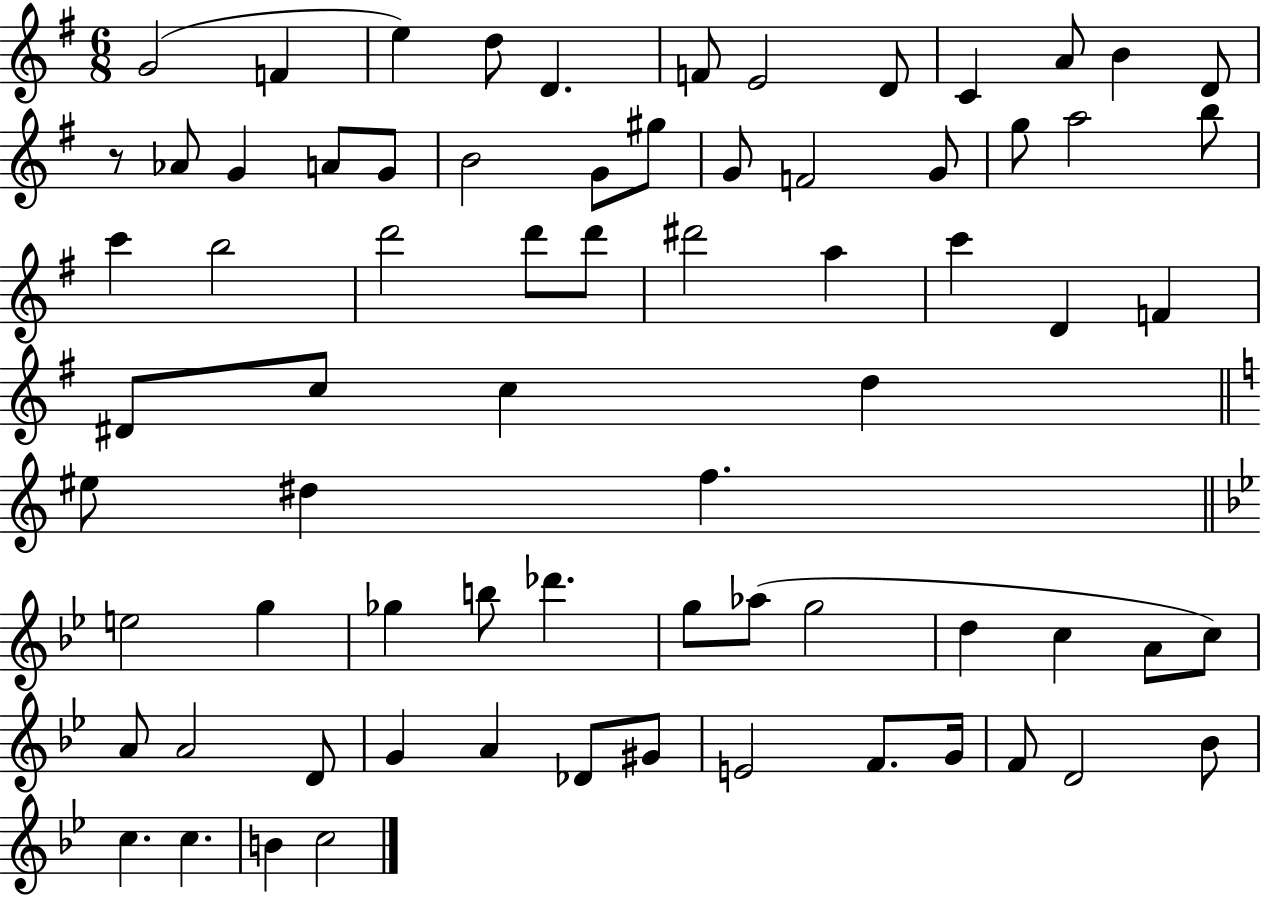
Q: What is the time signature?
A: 6/8